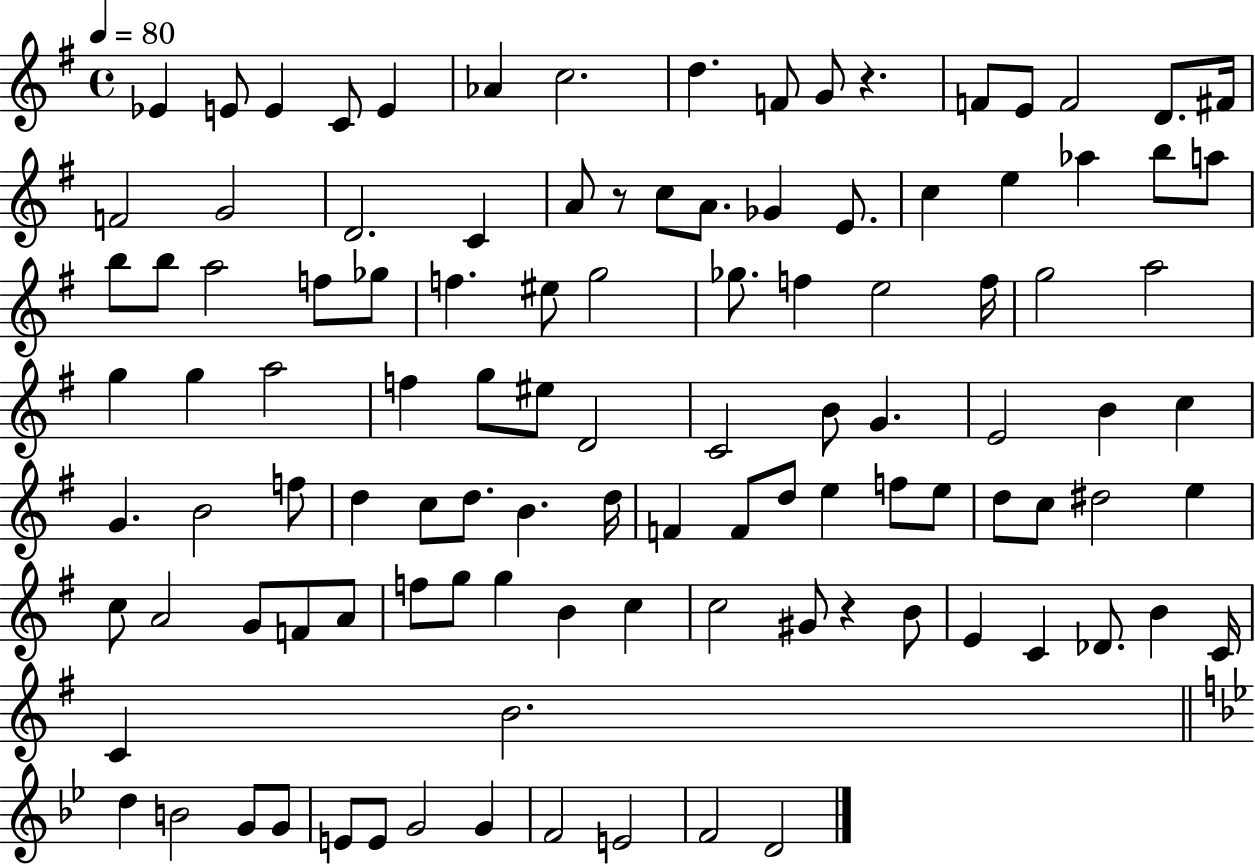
{
  \clef treble
  \time 4/4
  \defaultTimeSignature
  \key g \major
  \tempo 4 = 80
  ees'4 e'8 e'4 c'8 e'4 | aes'4 c''2. | d''4. f'8 g'8 r4. | f'8 e'8 f'2 d'8. fis'16 | \break f'2 g'2 | d'2. c'4 | a'8 r8 c''8 a'8. ges'4 e'8. | c''4 e''4 aes''4 b''8 a''8 | \break b''8 b''8 a''2 f''8 ges''8 | f''4. eis''8 g''2 | ges''8. f''4 e''2 f''16 | g''2 a''2 | \break g''4 g''4 a''2 | f''4 g''8 eis''8 d'2 | c'2 b'8 g'4. | e'2 b'4 c''4 | \break g'4. b'2 f''8 | d''4 c''8 d''8. b'4. d''16 | f'4 f'8 d''8 e''4 f''8 e''8 | d''8 c''8 dis''2 e''4 | \break c''8 a'2 g'8 f'8 a'8 | f''8 g''8 g''4 b'4 c''4 | c''2 gis'8 r4 b'8 | e'4 c'4 des'8. b'4 c'16 | \break c'4 b'2. | \bar "||" \break \key bes \major d''4 b'2 g'8 g'8 | e'8 e'8 g'2 g'4 | f'2 e'2 | f'2 d'2 | \break \bar "|."
}